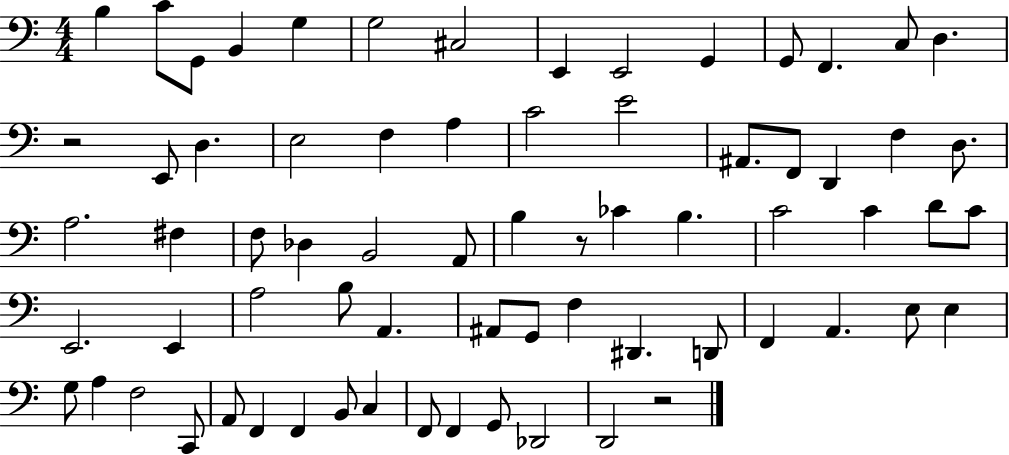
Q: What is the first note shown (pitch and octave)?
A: B3